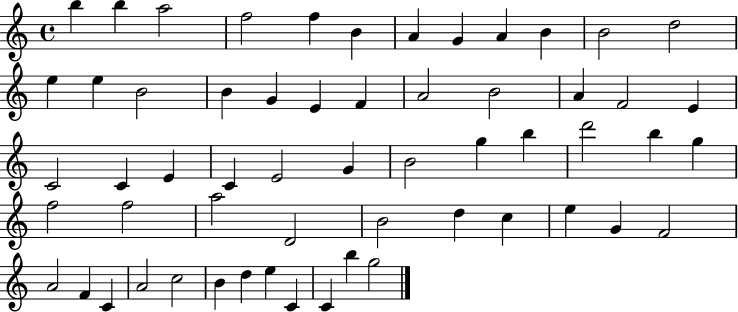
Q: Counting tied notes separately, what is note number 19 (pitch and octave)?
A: F4